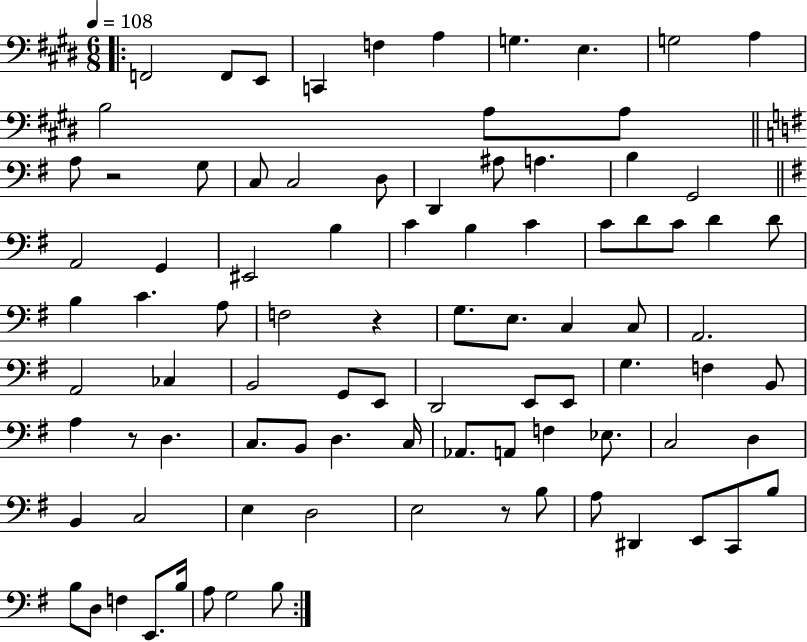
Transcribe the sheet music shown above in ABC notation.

X:1
T:
M:6/8
L:1/8
Q:1/4=108
K:E clef=bass
|: =F,,4 =F,, E,, | =C,,2 =F,2 A,2 | =G,3 E,3 | =G,4 A,2 |
B,4 A, A, ||
K:G clef=bass
A, z4 G, | C, C,4 D, | D,,2 ^A, =A,3 | B,2 G,,4 ||
K:G clef=bass
A,,4 G,,2 | ^E,,4 B,2 | C2 B,2 C2 | C D C D2 D |
B,2 C3 A, | =F,4 z2 | G,3/2 E,3/2 C,2 C, | A,,6 |
A,,4 _C,2 | B,,4 G,, E,, | D,,4 E,, E,, | G,3 =F,2 B,, |
A,2 z D,3 | C,3/2 B,, D,3 C,/2 | _A,,3/2 =A,, =F,2 _E,3/2 | C,4 D,2 |
B,,2 C,4 | E,2 D,4 | E,4 z B, | A, ^D,,2 E,, C,, B, |
B, D, =F,2 E,,3/2 B,/2 | A, G,4 B, :|